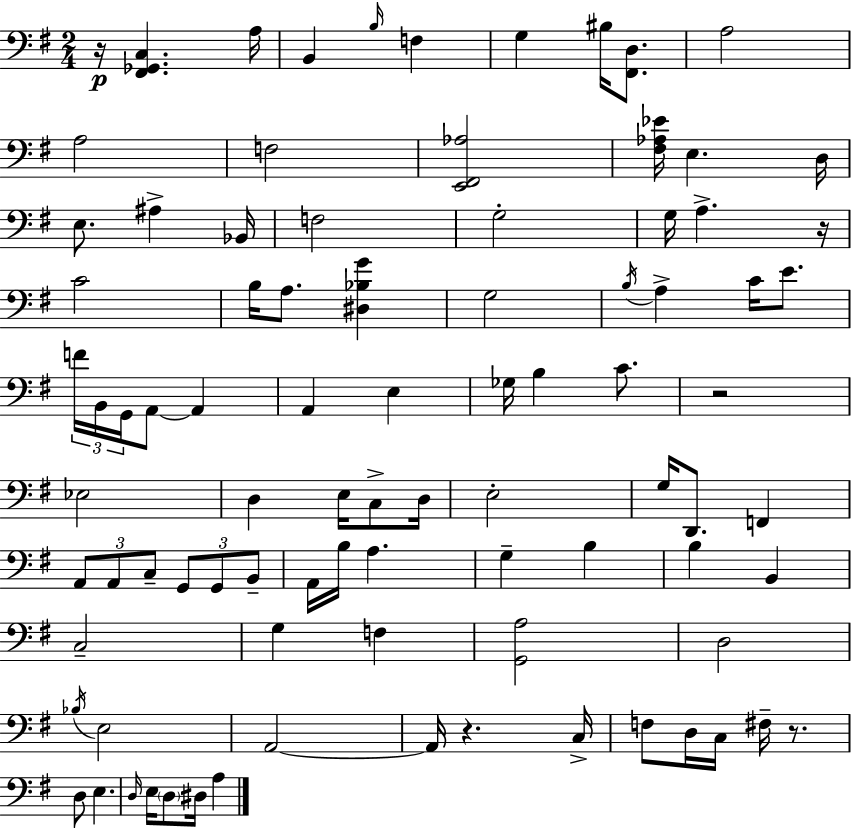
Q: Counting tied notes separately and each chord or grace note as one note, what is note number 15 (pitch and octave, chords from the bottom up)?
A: D3